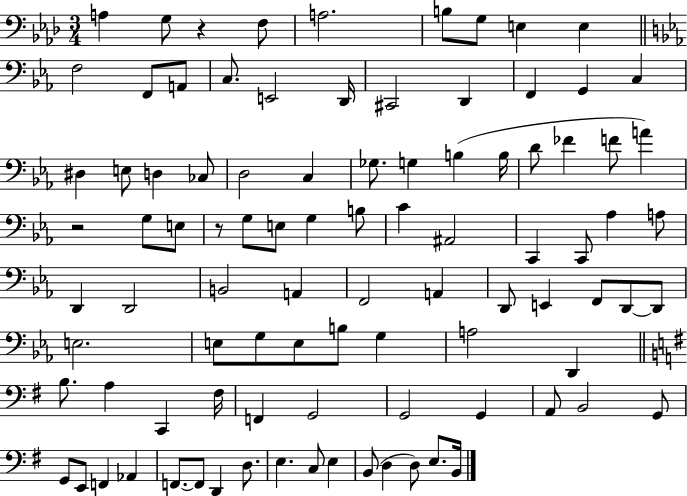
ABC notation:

X:1
T:
M:3/4
L:1/8
K:Ab clef=bass
=A,2 G, z2 F, | =A,6 | =B, G, =E,2 =E,2 ||
K:Cm clef=bass
F,4 F,, =A,, | C,3/2 =E,,4 D,,/2 | ^C,,4 D,,2 | F,,2 G,,2 C,2 |
^D,2 =E, =D,2 _C, | D,4 C,2 | _G,3/2 =G,2 (=B,2 =B,/2 | D _F2 =F =A2) |
z4 G, =E, | z G, =E, G,2 =B, | C2 ^A,,4 | C,,2 C,, A,2 =A, |
D,,2 D,,4 | =B,,4 =A,,2 | F,,4 =A,,2 | D,, =E,,2 F,, D,,- D,, |
=E,6 | =E, G, =E, =B, G,2 | =A,4 D,,2 ||
K:G clef=bass
B,3/2 A,2 C,,2 F,/2 | =F,,2 G,,4 | G,,4 G,,2 | A,, B,,4 G,, |
G,, E,, =F,,2 _A,,2 | =F,,3/2- =F,, D,,2 D,3/2 | E,3 C, E,2 | (B,, D,2 D,) E,3/2 B,,/2 |]